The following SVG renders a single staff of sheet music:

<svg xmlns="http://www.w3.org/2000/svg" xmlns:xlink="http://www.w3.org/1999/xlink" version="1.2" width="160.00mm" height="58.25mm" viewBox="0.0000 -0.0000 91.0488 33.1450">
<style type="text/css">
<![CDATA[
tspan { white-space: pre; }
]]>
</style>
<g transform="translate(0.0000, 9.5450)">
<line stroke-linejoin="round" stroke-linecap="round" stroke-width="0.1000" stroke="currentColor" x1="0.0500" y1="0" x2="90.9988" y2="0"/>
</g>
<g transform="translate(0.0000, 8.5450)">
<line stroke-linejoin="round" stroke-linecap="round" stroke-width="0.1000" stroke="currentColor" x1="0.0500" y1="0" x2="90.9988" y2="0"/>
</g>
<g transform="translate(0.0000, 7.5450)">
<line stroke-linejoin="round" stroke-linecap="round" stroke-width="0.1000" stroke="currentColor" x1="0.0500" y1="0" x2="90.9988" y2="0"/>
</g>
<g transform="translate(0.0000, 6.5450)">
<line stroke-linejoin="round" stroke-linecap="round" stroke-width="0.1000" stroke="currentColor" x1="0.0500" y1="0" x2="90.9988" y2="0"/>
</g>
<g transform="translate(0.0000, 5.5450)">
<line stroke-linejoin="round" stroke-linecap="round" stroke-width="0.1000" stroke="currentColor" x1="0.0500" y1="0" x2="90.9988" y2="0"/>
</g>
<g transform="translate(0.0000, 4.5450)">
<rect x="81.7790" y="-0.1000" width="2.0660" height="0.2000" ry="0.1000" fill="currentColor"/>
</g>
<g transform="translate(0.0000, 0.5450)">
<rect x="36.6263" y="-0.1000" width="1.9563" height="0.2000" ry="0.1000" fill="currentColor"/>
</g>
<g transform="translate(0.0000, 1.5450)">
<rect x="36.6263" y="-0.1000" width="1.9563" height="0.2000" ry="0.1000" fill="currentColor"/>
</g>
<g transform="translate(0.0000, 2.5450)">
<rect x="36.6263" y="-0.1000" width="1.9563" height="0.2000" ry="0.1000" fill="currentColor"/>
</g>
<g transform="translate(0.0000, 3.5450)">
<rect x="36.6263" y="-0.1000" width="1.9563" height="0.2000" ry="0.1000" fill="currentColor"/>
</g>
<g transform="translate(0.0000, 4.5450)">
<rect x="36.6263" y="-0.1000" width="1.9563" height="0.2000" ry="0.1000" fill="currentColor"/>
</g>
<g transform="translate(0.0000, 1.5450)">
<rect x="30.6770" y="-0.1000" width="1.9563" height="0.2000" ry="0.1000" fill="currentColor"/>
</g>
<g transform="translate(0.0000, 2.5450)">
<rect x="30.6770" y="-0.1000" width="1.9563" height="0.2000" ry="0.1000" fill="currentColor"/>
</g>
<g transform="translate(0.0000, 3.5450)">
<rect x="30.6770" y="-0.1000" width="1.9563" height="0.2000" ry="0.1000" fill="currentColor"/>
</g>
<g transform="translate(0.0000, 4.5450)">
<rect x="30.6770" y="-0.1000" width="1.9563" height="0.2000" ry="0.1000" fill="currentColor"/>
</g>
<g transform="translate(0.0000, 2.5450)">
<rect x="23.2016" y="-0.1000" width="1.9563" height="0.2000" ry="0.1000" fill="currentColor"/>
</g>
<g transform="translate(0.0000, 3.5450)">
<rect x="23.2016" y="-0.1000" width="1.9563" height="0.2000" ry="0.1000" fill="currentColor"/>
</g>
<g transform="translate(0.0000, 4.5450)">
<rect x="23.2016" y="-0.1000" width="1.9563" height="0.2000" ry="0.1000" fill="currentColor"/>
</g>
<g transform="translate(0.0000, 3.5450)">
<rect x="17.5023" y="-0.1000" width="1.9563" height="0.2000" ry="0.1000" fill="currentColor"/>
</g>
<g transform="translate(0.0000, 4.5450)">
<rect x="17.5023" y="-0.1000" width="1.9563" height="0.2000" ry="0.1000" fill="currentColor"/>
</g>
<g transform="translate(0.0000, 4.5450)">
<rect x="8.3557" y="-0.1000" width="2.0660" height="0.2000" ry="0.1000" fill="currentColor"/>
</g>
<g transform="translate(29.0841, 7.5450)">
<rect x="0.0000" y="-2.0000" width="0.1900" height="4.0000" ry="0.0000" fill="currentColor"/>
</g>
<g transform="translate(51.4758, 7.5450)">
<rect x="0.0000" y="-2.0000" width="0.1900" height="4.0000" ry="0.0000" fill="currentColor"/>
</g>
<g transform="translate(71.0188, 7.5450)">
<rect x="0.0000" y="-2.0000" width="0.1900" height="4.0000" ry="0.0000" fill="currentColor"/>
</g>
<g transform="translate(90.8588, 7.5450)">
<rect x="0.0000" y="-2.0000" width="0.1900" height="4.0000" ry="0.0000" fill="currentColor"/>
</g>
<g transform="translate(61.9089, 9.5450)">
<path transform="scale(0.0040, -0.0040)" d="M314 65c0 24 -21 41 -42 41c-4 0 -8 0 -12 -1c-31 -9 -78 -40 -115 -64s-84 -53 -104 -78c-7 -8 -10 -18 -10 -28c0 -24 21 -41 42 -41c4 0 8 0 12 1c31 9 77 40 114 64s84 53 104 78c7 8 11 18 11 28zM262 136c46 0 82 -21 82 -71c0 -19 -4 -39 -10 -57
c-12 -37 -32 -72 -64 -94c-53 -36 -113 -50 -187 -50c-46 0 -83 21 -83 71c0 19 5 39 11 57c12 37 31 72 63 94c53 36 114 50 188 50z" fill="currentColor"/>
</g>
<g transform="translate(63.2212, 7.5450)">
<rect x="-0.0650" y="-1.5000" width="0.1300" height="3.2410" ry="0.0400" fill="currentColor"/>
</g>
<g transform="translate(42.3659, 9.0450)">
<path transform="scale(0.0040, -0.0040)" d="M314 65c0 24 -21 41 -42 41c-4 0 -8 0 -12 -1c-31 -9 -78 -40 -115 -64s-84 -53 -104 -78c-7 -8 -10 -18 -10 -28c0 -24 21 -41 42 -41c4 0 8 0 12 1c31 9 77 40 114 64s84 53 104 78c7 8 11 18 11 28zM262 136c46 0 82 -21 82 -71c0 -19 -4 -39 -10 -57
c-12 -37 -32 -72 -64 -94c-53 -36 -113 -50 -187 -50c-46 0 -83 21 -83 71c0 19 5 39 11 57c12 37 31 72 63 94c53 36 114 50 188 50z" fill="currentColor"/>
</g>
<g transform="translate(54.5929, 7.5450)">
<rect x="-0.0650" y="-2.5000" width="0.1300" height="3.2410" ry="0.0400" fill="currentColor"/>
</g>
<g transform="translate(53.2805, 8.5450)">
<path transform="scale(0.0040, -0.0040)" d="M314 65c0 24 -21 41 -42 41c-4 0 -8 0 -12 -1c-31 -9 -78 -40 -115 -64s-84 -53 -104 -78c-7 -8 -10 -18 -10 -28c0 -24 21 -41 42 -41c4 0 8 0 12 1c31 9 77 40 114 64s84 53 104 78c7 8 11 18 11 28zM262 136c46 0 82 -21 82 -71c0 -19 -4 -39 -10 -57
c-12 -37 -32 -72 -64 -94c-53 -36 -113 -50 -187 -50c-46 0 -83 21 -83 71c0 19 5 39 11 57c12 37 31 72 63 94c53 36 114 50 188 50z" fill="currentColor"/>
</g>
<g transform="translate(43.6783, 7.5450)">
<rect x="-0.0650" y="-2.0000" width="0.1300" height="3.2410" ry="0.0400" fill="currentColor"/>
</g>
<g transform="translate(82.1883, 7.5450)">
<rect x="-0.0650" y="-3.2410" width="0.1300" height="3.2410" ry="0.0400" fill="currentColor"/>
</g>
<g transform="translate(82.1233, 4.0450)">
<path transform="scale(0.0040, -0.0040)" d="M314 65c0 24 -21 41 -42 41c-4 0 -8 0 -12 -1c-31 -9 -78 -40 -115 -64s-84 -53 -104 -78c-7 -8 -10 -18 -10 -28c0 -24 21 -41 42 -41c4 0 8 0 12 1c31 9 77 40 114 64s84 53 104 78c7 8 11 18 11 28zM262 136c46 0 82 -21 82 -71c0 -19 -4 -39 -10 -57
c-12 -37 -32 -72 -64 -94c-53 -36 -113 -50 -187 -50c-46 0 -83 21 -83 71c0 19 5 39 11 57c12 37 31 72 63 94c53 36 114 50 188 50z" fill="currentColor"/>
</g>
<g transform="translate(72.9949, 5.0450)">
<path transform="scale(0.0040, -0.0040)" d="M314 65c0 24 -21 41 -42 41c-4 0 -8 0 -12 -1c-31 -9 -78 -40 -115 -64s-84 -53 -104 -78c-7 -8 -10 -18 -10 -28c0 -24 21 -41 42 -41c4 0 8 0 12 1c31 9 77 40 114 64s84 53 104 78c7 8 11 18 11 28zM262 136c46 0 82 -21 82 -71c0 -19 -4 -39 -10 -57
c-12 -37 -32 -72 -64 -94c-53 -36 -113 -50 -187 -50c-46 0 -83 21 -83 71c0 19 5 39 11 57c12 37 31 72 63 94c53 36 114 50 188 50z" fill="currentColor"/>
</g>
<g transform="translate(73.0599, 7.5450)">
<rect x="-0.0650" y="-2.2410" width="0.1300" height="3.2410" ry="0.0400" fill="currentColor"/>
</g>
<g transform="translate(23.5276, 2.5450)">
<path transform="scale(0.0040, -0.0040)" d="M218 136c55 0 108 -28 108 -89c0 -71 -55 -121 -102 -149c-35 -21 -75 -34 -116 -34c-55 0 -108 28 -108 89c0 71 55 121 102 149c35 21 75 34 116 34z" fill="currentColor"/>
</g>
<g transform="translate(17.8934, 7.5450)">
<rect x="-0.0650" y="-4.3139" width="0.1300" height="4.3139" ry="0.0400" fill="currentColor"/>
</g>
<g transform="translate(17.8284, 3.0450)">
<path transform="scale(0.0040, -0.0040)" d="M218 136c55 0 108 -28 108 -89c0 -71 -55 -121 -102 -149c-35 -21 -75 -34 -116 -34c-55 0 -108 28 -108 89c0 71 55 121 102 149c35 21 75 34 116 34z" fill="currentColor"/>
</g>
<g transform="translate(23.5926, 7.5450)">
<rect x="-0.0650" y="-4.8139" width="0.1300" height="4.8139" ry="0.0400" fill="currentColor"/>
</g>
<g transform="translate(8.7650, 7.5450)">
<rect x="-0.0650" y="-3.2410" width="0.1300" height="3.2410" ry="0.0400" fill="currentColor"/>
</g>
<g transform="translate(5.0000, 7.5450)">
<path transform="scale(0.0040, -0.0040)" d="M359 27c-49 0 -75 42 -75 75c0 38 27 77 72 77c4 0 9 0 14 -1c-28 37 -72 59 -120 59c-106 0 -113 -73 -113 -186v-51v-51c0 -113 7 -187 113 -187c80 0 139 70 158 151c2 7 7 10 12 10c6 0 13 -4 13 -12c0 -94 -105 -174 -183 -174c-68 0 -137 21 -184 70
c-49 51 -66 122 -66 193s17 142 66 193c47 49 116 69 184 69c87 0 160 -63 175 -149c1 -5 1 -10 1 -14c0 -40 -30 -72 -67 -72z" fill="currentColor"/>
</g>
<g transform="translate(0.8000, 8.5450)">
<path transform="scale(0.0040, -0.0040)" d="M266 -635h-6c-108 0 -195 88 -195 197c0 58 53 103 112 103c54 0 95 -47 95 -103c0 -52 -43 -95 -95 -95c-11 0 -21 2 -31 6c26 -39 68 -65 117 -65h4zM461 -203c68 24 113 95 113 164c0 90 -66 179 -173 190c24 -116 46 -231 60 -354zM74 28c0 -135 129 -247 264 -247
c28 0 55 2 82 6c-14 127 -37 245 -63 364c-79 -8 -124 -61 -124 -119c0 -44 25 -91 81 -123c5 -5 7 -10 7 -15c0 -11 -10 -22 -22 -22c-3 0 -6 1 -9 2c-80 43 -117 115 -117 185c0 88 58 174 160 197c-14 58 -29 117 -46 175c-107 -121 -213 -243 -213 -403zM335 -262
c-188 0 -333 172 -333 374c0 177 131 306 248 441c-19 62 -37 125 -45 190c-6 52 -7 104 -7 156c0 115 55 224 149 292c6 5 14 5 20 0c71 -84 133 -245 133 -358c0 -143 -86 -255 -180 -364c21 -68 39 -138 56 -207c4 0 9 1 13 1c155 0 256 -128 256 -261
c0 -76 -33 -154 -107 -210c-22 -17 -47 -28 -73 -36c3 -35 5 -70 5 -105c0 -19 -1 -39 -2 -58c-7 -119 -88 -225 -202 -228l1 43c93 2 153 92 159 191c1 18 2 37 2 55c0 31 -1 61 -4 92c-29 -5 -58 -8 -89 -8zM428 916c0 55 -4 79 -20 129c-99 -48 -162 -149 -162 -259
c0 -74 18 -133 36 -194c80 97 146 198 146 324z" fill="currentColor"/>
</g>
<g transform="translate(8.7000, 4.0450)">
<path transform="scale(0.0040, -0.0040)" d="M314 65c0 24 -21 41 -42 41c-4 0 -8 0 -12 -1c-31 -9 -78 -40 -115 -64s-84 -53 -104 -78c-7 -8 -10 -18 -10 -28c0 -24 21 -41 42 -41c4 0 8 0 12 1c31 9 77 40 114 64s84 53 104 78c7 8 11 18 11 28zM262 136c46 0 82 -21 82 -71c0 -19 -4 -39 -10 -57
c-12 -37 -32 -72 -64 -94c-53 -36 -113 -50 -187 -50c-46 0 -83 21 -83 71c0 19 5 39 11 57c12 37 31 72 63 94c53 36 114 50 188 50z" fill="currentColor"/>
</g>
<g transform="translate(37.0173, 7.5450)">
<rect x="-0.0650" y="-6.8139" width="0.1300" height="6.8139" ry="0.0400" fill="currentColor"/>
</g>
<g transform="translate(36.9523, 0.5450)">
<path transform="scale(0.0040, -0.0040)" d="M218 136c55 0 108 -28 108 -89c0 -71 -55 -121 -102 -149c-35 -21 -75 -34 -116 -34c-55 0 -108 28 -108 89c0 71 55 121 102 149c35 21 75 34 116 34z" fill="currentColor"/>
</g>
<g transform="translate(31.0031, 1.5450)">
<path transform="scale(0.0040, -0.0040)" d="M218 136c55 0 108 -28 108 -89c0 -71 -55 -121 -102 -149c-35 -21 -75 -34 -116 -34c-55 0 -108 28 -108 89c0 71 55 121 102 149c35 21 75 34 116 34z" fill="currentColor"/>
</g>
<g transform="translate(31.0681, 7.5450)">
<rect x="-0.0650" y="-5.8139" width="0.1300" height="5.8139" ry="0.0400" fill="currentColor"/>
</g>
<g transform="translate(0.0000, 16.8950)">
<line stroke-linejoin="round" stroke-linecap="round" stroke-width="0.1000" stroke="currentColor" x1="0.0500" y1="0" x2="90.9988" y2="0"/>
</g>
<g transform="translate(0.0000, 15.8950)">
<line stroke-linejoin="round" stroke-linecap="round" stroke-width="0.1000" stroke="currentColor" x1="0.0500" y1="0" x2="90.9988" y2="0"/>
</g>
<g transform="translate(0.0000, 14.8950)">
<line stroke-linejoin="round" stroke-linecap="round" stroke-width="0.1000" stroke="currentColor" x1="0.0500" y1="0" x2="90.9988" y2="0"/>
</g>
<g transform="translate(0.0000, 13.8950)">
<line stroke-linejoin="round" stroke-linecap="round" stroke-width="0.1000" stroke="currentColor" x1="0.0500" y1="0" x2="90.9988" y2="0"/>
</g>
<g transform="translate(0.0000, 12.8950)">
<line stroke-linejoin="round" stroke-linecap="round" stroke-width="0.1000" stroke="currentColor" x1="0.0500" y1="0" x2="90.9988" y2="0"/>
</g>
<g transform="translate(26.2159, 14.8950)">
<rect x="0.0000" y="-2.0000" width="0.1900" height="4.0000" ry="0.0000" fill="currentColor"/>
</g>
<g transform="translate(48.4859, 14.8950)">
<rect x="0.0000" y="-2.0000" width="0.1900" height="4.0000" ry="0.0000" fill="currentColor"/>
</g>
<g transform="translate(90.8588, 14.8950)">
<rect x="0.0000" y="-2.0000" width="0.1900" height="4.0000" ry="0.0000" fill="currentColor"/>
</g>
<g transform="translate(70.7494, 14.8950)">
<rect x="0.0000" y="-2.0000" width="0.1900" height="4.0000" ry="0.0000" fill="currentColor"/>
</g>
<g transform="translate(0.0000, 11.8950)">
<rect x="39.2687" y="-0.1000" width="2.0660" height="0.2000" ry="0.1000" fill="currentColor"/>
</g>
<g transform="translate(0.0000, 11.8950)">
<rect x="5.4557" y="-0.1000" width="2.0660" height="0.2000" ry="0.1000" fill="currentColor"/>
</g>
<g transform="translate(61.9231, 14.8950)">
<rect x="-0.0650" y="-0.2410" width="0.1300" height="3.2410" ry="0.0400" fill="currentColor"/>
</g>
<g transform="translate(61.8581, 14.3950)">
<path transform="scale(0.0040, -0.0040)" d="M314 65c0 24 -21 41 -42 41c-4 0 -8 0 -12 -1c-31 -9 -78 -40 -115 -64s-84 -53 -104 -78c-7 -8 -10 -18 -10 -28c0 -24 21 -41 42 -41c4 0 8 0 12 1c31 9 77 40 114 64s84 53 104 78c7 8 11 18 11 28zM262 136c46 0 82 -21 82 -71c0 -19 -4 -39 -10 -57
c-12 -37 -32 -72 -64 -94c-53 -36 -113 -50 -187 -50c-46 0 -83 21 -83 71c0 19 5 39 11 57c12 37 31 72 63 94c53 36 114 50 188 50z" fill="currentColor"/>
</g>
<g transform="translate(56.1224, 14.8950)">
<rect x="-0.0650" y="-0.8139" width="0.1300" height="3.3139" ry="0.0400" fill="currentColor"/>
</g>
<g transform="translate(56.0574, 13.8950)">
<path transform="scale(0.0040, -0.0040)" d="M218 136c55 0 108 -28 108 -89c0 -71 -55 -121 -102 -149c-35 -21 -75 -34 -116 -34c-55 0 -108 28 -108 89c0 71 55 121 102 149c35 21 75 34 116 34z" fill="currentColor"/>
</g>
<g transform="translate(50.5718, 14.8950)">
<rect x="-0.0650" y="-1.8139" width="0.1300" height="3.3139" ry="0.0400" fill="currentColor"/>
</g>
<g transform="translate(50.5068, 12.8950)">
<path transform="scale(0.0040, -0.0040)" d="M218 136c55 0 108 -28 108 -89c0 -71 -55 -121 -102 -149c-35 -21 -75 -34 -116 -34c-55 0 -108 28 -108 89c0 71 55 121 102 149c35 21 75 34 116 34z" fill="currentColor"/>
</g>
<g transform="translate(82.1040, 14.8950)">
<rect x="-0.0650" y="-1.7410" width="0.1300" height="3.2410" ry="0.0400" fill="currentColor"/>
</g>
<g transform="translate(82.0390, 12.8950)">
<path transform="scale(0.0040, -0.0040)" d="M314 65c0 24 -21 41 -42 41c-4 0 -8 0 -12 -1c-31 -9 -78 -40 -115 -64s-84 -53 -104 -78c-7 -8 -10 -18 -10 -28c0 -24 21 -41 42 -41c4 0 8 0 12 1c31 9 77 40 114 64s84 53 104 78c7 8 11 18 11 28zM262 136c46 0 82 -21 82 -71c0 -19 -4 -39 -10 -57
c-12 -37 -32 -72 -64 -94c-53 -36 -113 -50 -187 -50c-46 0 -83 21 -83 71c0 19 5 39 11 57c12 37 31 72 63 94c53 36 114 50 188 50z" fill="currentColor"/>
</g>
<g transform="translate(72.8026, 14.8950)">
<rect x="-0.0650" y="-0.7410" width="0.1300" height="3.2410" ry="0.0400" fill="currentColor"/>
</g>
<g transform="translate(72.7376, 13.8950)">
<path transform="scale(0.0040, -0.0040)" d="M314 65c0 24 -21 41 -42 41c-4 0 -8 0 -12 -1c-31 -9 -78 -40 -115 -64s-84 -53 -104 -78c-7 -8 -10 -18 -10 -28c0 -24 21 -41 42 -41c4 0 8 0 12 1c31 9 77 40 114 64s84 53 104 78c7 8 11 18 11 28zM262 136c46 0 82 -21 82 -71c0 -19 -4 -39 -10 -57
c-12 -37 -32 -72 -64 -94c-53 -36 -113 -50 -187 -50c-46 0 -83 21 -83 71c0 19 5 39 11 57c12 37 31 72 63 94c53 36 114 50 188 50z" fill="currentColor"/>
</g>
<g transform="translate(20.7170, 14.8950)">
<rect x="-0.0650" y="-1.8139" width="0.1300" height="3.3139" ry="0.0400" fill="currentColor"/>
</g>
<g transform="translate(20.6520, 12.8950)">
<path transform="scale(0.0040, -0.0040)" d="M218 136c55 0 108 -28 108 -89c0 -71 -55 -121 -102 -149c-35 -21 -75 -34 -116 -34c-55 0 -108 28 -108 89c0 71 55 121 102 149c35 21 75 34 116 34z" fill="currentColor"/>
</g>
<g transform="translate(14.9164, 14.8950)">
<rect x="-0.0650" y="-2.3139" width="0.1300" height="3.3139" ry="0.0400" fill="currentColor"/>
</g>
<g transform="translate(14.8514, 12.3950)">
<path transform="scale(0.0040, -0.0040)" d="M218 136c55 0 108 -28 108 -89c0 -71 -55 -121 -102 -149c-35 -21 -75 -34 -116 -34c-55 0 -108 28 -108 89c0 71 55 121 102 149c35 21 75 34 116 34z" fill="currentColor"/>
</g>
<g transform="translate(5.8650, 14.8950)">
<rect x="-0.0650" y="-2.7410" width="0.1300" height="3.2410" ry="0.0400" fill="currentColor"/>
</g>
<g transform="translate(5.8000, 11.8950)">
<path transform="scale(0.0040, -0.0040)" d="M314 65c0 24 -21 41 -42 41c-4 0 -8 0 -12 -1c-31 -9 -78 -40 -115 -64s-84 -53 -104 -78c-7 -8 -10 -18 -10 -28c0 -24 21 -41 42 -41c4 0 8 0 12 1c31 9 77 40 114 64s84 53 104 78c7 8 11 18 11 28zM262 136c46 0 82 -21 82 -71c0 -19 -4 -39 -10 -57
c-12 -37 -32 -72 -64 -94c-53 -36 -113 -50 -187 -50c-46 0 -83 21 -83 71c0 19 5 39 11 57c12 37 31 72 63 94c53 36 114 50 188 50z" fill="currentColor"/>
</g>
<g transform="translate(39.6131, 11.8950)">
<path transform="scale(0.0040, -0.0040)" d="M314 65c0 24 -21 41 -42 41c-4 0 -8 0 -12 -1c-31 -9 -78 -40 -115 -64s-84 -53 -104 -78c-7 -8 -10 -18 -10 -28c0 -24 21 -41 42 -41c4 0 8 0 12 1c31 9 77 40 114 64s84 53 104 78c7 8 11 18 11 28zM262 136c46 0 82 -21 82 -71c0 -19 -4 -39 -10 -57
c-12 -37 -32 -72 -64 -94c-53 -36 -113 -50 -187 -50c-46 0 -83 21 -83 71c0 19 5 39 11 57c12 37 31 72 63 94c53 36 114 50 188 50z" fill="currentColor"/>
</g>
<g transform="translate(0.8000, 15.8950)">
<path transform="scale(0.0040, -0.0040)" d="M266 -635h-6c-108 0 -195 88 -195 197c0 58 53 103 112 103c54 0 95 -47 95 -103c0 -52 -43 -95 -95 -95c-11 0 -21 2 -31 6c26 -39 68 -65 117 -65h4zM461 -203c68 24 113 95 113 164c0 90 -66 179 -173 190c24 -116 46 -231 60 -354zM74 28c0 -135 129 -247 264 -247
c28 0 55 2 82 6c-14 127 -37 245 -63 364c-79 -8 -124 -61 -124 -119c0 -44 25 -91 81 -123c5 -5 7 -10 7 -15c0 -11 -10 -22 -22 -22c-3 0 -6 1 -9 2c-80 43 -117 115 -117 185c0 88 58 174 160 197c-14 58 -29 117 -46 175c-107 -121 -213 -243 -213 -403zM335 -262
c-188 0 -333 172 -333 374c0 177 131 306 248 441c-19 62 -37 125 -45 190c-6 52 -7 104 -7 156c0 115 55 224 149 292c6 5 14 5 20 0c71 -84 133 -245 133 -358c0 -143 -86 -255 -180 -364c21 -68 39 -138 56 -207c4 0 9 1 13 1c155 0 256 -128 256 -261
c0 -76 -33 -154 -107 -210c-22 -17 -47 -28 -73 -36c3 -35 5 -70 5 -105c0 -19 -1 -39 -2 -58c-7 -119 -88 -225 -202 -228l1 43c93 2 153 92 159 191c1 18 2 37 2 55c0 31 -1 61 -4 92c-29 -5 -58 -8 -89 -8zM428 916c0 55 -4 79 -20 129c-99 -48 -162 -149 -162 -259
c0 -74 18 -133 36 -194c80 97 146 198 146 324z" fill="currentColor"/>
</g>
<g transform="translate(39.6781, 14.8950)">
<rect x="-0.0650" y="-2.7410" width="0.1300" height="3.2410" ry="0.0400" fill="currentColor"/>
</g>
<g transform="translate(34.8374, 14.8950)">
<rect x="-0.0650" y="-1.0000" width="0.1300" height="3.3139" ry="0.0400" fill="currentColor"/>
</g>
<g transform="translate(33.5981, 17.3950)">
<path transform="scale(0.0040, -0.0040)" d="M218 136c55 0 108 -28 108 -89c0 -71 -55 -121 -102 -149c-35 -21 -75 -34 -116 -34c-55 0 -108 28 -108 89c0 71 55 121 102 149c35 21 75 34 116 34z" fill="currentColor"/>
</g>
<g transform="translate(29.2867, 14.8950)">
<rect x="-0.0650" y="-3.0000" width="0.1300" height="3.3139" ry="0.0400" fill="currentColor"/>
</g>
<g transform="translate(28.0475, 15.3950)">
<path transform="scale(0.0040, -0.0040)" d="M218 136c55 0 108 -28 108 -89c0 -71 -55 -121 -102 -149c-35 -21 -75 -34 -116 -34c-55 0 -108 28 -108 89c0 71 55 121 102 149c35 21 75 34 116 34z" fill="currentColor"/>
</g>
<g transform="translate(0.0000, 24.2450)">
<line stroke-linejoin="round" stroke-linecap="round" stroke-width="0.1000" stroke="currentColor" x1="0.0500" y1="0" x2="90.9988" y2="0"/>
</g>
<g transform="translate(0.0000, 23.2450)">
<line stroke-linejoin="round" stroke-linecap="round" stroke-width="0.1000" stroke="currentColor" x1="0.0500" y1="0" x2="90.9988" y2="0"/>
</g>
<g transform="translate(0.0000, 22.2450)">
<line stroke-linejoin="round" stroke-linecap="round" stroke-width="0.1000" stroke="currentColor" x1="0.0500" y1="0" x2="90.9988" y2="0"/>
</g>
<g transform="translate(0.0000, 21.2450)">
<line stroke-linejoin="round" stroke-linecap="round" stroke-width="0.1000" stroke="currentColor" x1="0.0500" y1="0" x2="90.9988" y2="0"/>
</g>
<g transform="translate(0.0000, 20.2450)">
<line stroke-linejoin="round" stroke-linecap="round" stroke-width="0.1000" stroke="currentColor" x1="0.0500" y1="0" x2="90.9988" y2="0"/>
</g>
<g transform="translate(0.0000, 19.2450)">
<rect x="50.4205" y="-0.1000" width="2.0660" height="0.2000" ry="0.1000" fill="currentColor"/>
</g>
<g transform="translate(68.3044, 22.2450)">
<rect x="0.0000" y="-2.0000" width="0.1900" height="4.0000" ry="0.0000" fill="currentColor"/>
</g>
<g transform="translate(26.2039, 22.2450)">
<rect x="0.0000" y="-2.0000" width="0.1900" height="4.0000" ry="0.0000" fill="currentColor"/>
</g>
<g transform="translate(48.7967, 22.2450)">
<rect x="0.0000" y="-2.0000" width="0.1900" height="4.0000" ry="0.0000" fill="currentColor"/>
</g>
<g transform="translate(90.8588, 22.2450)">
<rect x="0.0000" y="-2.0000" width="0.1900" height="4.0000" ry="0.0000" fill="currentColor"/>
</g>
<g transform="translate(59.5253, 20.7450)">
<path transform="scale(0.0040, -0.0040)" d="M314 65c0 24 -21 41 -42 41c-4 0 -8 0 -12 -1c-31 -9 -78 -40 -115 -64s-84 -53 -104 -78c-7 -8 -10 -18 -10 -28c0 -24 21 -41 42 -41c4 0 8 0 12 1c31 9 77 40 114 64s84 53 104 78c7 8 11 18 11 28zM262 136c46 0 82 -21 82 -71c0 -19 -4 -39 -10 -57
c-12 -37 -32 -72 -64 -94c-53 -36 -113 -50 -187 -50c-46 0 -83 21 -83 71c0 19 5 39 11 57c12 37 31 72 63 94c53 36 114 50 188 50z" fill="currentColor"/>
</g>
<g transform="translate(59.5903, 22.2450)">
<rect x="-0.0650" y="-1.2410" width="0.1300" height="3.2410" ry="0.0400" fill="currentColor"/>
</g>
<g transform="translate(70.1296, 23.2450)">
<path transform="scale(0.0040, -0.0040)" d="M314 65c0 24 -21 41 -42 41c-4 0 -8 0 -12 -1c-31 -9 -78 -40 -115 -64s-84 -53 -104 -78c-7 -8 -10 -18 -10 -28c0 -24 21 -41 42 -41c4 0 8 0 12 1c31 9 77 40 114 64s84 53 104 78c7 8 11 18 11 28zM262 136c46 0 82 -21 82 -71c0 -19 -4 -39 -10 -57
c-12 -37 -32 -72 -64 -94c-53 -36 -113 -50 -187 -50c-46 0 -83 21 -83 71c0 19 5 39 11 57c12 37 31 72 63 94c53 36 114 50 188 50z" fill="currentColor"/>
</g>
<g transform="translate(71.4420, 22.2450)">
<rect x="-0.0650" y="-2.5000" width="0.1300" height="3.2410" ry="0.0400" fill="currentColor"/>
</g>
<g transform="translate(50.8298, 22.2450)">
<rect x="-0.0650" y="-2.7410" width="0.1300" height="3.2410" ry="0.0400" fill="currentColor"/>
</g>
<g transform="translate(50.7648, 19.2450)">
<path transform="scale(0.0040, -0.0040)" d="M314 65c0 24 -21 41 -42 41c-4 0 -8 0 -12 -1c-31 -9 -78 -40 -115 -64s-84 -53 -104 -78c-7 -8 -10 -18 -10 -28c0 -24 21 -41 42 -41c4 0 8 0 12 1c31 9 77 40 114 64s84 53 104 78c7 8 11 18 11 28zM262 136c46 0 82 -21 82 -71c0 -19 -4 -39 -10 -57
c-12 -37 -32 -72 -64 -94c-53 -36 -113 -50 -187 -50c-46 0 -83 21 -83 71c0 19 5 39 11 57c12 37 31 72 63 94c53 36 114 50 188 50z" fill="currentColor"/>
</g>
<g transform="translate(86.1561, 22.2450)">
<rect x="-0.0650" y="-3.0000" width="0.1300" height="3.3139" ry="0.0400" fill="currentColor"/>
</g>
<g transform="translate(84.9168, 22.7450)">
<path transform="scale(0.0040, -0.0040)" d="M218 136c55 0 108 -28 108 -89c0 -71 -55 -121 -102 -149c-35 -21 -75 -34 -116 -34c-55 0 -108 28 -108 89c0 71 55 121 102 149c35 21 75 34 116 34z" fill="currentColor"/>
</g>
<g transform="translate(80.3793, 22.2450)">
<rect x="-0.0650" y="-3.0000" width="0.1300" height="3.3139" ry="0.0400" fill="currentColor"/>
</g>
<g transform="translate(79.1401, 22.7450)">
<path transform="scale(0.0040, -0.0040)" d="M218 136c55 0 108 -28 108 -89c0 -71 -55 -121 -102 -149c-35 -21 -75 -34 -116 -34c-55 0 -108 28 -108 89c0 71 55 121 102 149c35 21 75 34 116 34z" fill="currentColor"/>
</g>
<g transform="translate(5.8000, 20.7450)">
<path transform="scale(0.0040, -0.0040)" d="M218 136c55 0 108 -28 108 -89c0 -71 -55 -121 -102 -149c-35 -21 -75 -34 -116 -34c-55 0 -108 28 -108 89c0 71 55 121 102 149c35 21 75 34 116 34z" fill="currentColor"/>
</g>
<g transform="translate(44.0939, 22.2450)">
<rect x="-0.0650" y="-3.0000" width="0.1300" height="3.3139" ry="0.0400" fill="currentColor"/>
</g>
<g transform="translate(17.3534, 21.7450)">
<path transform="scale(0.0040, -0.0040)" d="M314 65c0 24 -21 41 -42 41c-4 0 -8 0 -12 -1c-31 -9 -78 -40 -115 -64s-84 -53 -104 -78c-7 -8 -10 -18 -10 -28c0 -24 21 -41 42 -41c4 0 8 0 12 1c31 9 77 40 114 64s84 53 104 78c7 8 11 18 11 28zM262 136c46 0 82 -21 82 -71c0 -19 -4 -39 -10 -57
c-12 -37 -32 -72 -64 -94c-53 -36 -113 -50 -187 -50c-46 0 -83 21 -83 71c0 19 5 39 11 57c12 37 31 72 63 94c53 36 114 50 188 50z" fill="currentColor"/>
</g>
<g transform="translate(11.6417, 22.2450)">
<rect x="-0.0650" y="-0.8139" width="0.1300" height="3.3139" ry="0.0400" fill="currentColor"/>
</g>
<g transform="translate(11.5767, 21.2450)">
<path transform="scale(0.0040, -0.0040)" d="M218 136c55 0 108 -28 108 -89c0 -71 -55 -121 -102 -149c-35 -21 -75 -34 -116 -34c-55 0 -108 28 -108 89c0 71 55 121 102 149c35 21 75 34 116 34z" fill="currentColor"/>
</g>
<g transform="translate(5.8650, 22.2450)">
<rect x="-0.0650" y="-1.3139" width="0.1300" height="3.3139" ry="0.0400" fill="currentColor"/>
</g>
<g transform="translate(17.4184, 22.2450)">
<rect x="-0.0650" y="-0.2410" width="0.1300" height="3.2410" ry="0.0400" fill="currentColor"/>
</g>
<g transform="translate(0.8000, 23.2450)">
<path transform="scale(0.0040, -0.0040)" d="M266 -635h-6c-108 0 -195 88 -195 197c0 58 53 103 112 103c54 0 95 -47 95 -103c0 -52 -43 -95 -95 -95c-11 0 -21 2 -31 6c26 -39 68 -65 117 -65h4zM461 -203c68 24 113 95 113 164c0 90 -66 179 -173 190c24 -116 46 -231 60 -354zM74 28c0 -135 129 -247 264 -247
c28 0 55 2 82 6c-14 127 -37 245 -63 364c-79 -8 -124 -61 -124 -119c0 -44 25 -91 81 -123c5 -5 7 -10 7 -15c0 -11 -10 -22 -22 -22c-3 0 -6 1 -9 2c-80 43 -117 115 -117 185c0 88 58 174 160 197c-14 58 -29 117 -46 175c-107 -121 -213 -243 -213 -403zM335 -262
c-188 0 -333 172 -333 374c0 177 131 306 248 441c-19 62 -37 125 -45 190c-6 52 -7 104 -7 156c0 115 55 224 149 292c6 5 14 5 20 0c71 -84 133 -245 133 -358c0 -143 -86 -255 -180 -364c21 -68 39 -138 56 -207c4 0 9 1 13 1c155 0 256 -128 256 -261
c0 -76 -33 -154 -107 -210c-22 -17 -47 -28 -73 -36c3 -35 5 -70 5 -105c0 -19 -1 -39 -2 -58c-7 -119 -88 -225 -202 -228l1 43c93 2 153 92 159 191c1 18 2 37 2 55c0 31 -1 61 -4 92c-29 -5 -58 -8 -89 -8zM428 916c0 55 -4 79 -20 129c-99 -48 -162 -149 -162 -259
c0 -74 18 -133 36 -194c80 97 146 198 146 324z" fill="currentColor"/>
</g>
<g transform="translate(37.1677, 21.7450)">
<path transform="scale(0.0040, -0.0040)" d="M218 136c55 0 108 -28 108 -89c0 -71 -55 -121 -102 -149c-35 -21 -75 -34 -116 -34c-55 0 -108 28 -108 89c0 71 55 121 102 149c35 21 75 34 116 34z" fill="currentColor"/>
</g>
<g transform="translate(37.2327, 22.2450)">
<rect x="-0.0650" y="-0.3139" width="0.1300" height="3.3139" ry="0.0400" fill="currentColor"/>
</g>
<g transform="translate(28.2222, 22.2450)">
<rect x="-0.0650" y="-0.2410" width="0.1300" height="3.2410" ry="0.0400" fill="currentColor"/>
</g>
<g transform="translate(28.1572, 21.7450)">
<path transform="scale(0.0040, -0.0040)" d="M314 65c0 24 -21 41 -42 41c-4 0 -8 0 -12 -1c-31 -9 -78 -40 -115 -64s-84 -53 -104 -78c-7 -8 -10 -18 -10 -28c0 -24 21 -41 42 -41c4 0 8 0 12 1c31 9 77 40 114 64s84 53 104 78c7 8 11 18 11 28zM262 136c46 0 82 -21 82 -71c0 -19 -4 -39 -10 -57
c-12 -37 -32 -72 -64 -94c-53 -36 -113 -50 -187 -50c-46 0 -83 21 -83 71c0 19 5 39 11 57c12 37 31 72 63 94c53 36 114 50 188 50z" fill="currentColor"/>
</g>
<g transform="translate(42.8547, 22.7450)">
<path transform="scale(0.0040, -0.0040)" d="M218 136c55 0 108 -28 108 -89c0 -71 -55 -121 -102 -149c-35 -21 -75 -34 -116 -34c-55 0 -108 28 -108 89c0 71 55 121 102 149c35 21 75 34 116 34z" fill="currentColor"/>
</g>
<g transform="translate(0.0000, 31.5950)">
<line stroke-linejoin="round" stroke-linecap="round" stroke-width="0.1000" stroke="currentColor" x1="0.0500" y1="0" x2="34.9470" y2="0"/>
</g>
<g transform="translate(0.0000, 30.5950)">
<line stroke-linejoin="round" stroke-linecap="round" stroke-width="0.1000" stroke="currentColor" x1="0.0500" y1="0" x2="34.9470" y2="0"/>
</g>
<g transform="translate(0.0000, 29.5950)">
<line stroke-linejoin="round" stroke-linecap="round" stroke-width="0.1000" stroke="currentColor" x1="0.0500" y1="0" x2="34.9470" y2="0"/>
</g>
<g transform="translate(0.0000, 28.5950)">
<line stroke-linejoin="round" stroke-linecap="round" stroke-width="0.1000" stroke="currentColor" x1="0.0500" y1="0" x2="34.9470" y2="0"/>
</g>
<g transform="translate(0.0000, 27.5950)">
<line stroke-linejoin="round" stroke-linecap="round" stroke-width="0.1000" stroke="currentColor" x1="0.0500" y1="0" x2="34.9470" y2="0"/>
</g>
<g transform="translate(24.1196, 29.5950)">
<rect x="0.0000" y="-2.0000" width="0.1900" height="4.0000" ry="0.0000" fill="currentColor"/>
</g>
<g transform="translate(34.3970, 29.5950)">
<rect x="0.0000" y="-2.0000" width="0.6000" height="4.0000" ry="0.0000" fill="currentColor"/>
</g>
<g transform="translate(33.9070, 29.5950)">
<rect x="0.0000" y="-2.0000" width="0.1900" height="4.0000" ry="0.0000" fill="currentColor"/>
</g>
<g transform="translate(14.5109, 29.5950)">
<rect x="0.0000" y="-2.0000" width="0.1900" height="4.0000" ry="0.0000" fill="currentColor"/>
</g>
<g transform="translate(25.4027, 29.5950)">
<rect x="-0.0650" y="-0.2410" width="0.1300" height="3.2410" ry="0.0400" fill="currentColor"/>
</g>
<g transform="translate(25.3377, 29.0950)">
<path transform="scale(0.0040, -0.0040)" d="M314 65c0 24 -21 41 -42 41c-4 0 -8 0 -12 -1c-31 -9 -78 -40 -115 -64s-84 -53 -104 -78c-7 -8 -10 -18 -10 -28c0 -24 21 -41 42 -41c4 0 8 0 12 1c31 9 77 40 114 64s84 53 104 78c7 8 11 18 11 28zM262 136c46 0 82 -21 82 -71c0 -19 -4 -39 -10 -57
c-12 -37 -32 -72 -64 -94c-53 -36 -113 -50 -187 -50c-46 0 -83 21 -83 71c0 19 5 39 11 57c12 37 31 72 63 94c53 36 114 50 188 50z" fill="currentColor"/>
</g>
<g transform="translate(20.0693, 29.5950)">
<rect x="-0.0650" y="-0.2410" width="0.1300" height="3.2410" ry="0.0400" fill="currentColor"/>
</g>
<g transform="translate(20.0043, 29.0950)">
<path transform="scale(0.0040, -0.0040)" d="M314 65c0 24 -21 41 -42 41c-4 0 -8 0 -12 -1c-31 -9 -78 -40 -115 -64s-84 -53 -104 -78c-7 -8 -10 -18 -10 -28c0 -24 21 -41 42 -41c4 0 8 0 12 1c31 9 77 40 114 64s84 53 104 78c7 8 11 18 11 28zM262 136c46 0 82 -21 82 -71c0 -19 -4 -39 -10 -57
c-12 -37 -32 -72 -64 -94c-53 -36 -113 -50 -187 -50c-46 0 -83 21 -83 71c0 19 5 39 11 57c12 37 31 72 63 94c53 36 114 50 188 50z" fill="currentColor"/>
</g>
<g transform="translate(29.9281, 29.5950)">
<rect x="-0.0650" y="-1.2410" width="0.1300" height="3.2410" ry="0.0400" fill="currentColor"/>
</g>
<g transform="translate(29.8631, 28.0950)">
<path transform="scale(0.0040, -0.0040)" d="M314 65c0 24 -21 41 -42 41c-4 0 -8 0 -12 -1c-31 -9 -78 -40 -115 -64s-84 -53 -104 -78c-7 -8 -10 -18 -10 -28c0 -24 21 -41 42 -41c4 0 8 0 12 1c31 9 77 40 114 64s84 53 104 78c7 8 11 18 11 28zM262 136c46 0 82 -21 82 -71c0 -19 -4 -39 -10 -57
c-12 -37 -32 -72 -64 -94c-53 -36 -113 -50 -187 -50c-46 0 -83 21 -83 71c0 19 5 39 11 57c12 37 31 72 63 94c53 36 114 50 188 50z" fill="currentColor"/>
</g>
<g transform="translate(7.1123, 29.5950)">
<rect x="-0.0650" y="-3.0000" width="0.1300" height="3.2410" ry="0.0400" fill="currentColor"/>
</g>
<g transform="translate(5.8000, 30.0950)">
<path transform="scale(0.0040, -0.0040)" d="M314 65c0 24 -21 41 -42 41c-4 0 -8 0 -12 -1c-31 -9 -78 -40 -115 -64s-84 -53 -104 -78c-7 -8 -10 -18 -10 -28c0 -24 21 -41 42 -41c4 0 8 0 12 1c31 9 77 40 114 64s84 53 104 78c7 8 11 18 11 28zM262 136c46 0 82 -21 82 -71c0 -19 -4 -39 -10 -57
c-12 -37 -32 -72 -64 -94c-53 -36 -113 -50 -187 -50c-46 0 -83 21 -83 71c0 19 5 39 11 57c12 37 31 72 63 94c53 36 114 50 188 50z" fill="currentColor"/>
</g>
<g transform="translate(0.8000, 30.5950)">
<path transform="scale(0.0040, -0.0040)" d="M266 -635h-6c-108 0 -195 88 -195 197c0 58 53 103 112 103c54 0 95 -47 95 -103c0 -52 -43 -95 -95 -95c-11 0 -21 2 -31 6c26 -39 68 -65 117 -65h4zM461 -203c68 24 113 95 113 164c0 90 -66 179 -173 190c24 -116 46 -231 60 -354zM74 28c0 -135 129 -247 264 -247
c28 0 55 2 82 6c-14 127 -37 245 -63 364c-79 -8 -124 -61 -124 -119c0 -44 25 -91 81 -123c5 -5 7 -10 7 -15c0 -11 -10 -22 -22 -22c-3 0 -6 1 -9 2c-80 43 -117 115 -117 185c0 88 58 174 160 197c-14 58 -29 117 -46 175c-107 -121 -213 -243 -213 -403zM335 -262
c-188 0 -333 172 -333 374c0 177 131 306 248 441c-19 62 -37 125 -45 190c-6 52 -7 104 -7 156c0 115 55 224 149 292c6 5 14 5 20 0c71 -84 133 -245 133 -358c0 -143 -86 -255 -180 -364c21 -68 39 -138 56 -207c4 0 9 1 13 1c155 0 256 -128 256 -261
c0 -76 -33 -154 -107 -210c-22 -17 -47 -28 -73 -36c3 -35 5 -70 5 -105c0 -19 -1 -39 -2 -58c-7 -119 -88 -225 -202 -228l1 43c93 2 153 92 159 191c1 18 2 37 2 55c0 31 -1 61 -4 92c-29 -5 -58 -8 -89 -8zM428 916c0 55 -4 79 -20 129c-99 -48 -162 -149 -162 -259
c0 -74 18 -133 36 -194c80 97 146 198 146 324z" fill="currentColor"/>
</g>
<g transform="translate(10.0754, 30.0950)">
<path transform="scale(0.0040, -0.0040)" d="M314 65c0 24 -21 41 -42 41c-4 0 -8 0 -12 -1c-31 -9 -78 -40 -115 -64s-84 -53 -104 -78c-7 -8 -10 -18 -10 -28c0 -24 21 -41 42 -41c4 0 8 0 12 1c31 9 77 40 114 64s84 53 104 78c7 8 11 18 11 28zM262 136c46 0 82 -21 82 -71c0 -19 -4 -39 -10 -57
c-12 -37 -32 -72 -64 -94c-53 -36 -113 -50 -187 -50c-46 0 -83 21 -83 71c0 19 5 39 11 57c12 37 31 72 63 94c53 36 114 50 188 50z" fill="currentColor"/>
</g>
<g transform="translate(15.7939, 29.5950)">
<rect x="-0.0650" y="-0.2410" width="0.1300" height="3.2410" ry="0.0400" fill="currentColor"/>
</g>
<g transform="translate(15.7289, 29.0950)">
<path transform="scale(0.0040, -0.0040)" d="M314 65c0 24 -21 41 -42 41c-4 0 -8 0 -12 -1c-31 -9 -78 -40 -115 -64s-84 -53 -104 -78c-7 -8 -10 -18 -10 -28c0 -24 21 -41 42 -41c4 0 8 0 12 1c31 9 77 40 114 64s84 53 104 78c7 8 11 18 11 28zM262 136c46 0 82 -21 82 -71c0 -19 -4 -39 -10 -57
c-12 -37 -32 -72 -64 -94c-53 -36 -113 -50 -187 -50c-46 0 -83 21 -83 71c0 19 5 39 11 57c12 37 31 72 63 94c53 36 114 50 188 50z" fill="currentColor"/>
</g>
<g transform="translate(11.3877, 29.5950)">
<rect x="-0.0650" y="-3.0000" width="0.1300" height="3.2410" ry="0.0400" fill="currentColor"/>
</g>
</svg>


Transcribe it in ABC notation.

X:1
T:
M:C
L:1/8
K:C
b4 d'2 e'2 | g'2 b'2 F4 | G4 E4 | g4 b4 |
a4 g2 f2 | A2 D2 a4 | f2 d2 c4 | d4 f4 |
e2 d2 c4 | c4 c2 A2 | a4 e4 | G4 A2 A2 |
A4 A4 | c4 c4 | c4 e4 |]